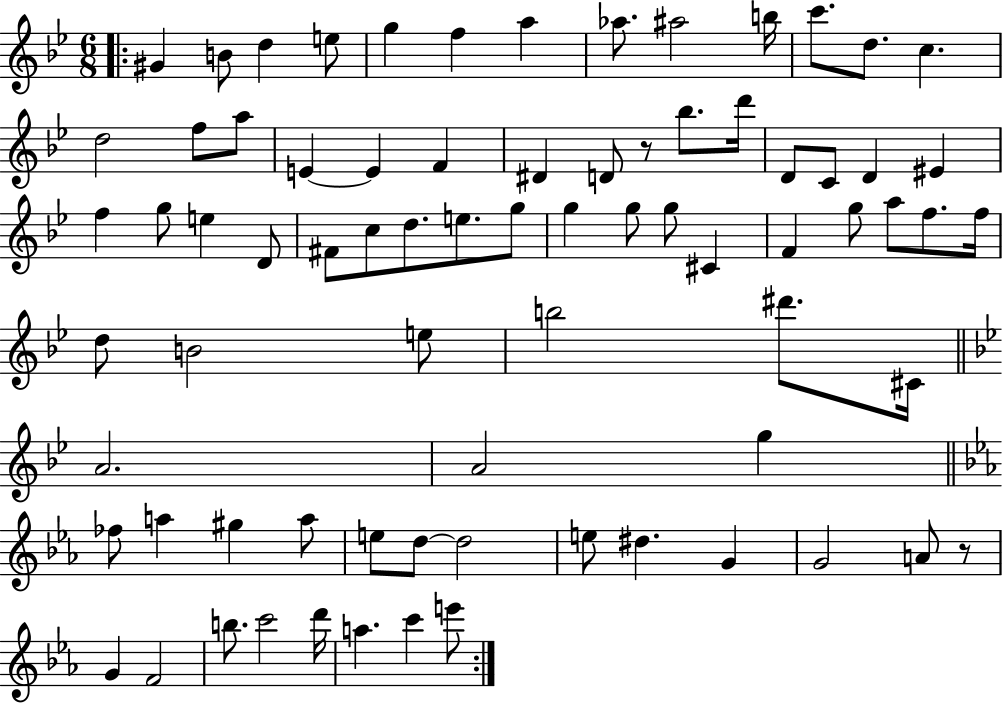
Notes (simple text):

G#4/q B4/e D5/q E5/e G5/q F5/q A5/q Ab5/e. A#5/h B5/s C6/e. D5/e. C5/q. D5/h F5/e A5/e E4/q E4/q F4/q D#4/q D4/e R/e Bb5/e. D6/s D4/e C4/e D4/q E#4/q F5/q G5/e E5/q D4/e F#4/e C5/e D5/e. E5/e. G5/e G5/q G5/e G5/e C#4/q F4/q G5/e A5/e F5/e. F5/s D5/e B4/h E5/e B5/h D#6/e. C#4/s A4/h. A4/h G5/q Fb5/e A5/q G#5/q A5/e E5/e D5/e D5/h E5/e D#5/q. G4/q G4/h A4/e R/e G4/q F4/h B5/e. C6/h D6/s A5/q. C6/q E6/e